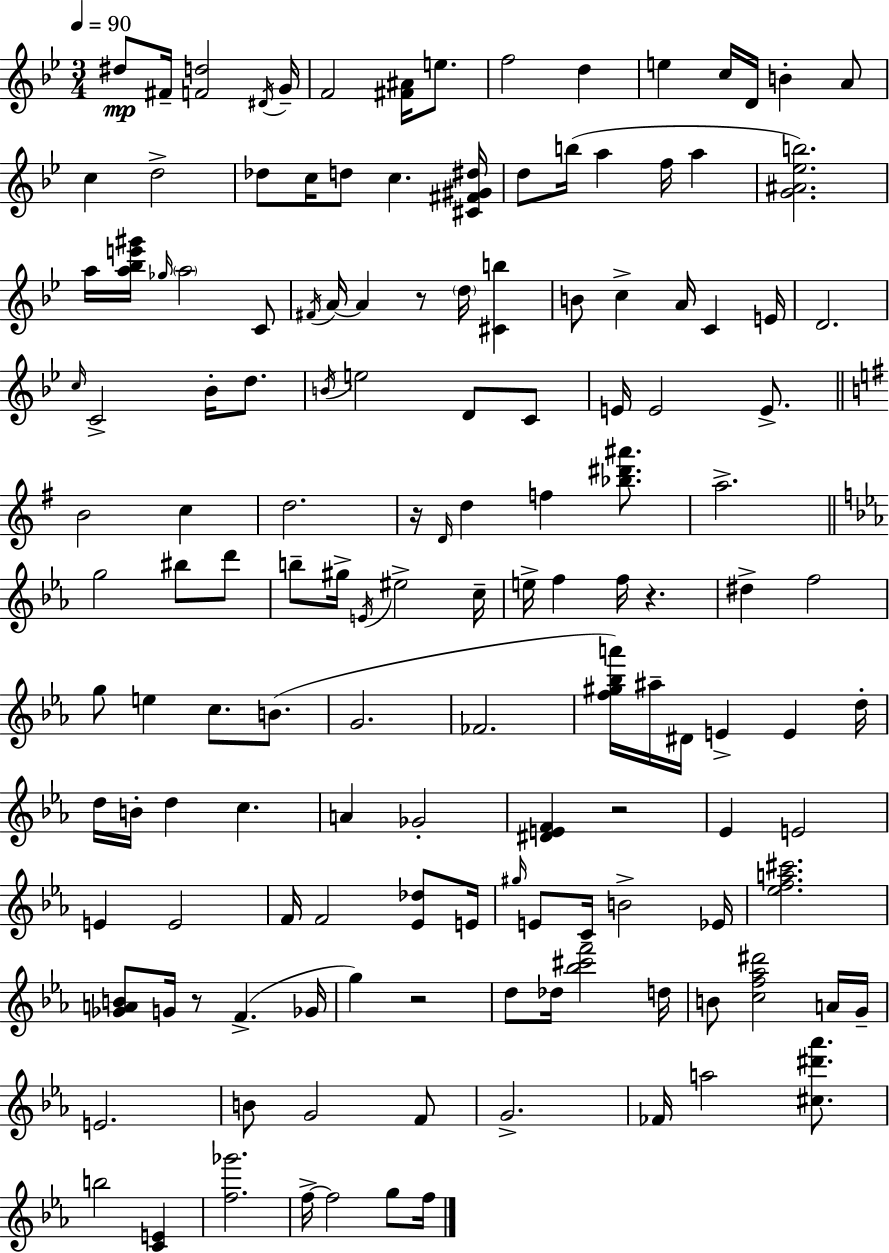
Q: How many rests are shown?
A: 6